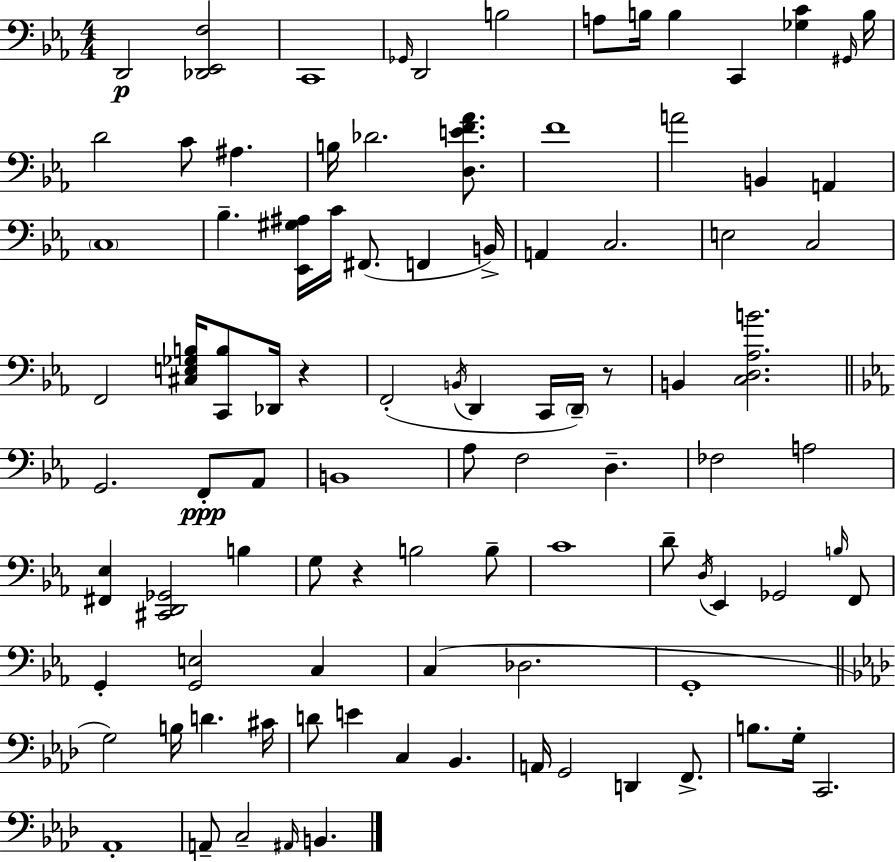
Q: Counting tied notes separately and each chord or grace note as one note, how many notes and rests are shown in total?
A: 96